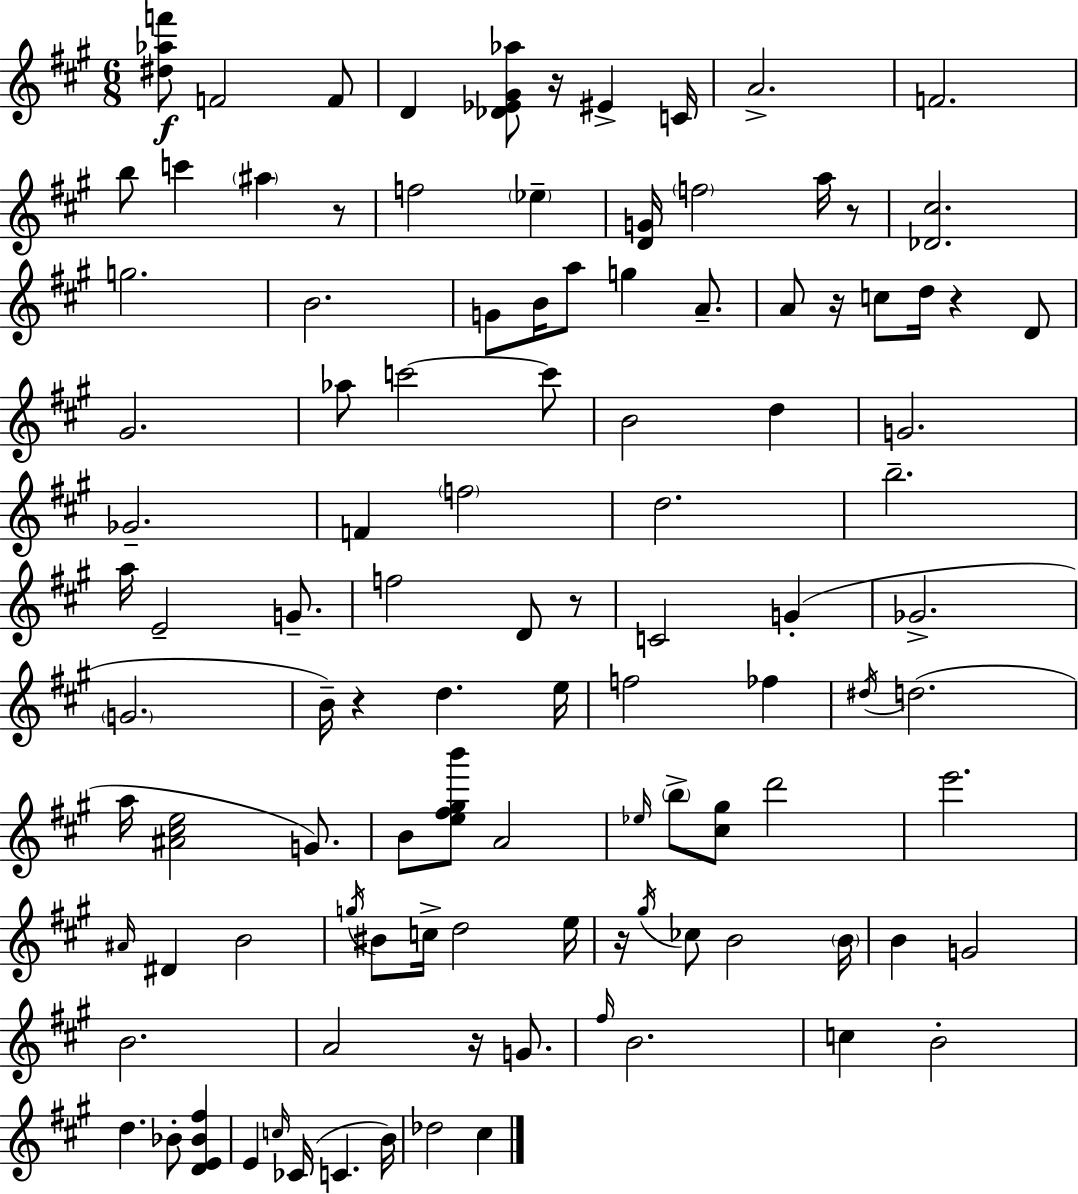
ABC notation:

X:1
T:
M:6/8
L:1/8
K:A
!f![^d_a=f'] =F4 =F | D2 [_D_EG_a] z/2 !accent!^E2 =C/2 | !accent!A6 | =F6 |
b =c'2 ^a2 z | =f4 !tenuto!_e2 | [D=G]/2 =f4 a/2 z | [_Dc]6 |
=g6 | B6 | =G B/2 a =g2 !tenuto!A3/2 | A z/2 =c d/2 z2 D |
G6 | _a =c'4- =c' | B4 d2 | =G6 |
!tenuto!_G6 | =F2 =f4 | d6 | !tenuto!b6 |
a/2 !tenuto!E4 !tenuto!=G3/2 | =f4 D z | =C4 (.=G2 | !accent!_G6 |
=G6 | !tenuto!B/2) z2 d3 e/2 | =f4 _f2 | {/^d/2} (=d6 |
a/2 [^Ace]4 =G3/2) | B [efgb'] A4 | {_e/2} !accent!b [cg] d'4 | e'6 |
{^A/2} ^D2 B4 | {/=g/2} ^B !accent!=c/2 d4 e/2 | z/2 {/g/2} _c B4 B/2 | B2 =G4 |
B6 | A4 z/2 =G3/2 | {f/2} B6 | =c2 .B4 |
d3 ._B [DE_Bf]2 | E2 {=c/2} (_C/2 =C3 B/2) | _d4 c2 |]